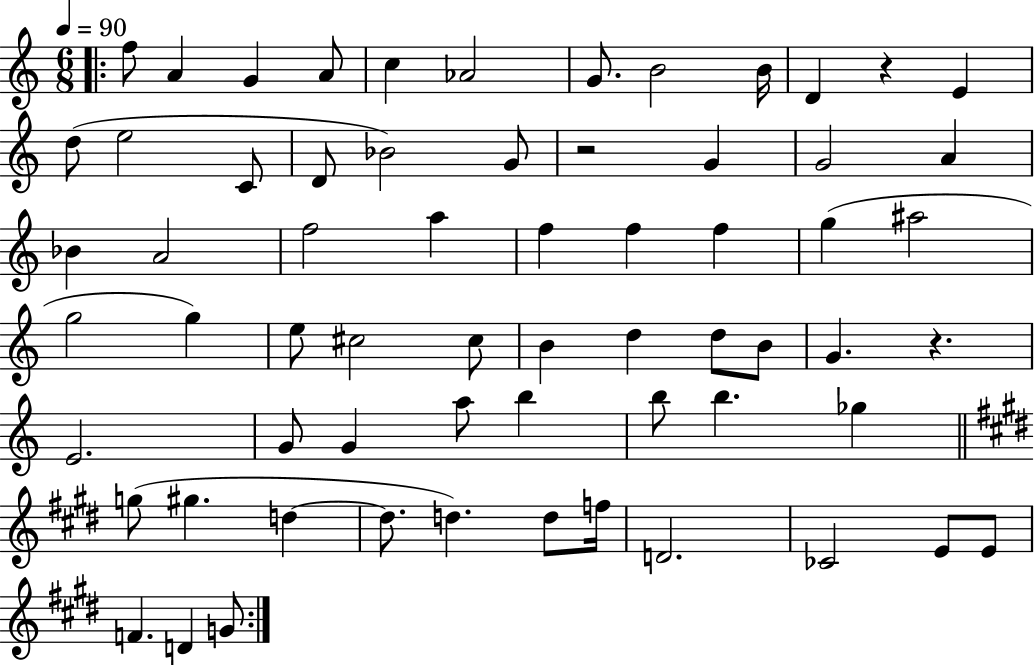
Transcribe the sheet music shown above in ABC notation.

X:1
T:
M:6/8
L:1/8
Q:1/4=90
K:C
|: f A2 G2 A | c2 _A4 | G3/2 B4 B/2 | D2 z2 E2 |
(d e4 C | D _B4) G | z4 G2 | G4 A2 |
_B2 A4 | f4 a2 | f2 f2 f2 | (g2 ^a4 |
g4 g2) | e ^c4 ^c | B2 d2 d B | G3 z3 |
E6 | G G2 a b2 | b b3 _g2 ||
K:E
(=g ^g3 =d2- | =d3/2 =d3) =d =f/2 | =D6 | _C4 E E |
=F3 =D2 =G :|